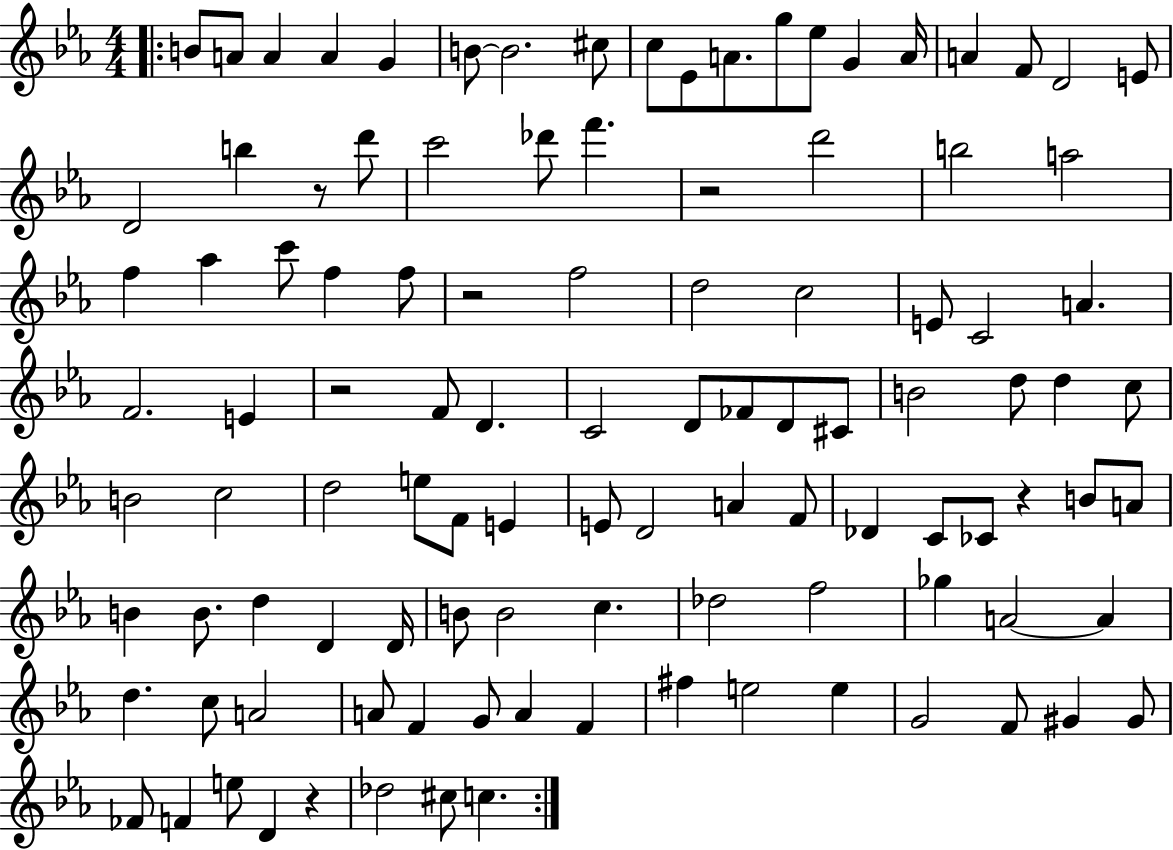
X:1
T:
M:4/4
L:1/8
K:Eb
|: =B =A =A2 =A2 G2 | =B- =B6 ^c | c E =A3/2 g e G2 =A/2 | =A2 F D4 =E |
D4 =b2 z d' | c'4 _d' f'3 | z4 d'4 | =b4 =a4 |
f2 a2 c' f2 f | z4 f4 | d4 c4 | =E C4 =A3 |
F6 =E2 | z4 F D3 | C4 D _F D ^C | =B4 d d2 c |
=B4 c4 | d4 =e F =E2 | =E D4 =A2 F | _D2 C _C z2 =B =A |
=B2 =B3/2 d2 D2 D/2 | =B =B4 c3 | _d4 f4 | _g2 =A4- =A2 |
d3 c =A4 | =A F2 G =A2 F2 | ^f2 =e4 =e2 | G4 F ^G2 ^G |
_F =F2 =e D2 z2 | _d4 ^c =c3 :|